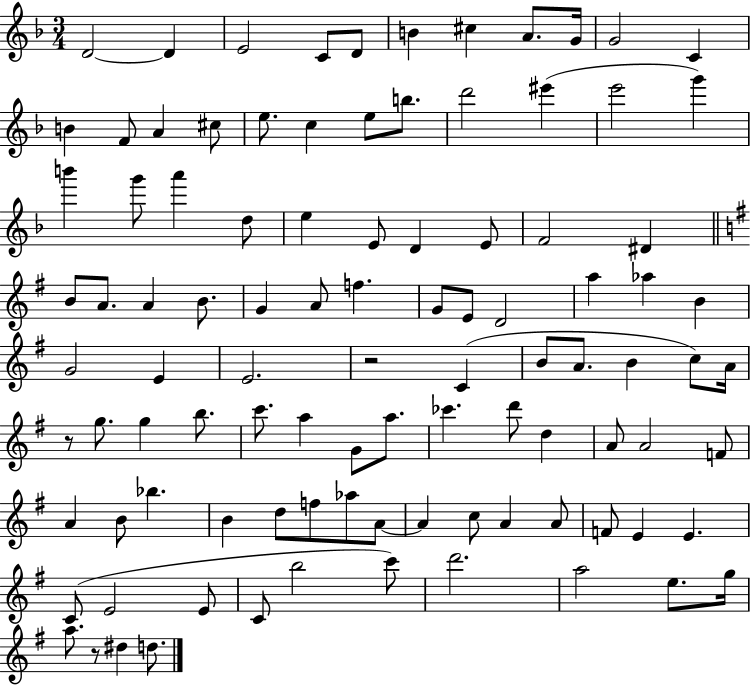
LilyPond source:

{
  \clef treble
  \numericTimeSignature
  \time 3/4
  \key f \major
  d'2~ d'4 | e'2 c'8 d'8 | b'4 cis''4 a'8. g'16 | g'2 c'4 | \break b'4 f'8 a'4 cis''8 | e''8. c''4 e''8 b''8. | d'''2 eis'''4( | e'''2 g'''4) | \break b'''4 g'''8 a'''4 d''8 | e''4 e'8 d'4 e'8 | f'2 dis'4 | \bar "||" \break \key g \major b'8 a'8. a'4 b'8. | g'4 a'8 f''4. | g'8 e'8 d'2 | a''4 aes''4 b'4 | \break g'2 e'4 | e'2. | r2 c'4( | b'8 a'8. b'4 c''8) a'16 | \break r8 g''8. g''4 b''8. | c'''8. a''4 g'8 a''8. | ces'''4. d'''8 d''4 | a'8 a'2 f'8 | \break a'4 b'8 bes''4. | b'4 d''8 f''8 aes''8 a'8~ | a'4 c''8 a'4 a'8 | f'8 e'4 e'4. | \break c'8( e'2 e'8 | c'8 b''2 c'''8) | d'''2. | a''2 e''8. g''16 | \break a''8. r8 dis''4 d''8. | \bar "|."
}